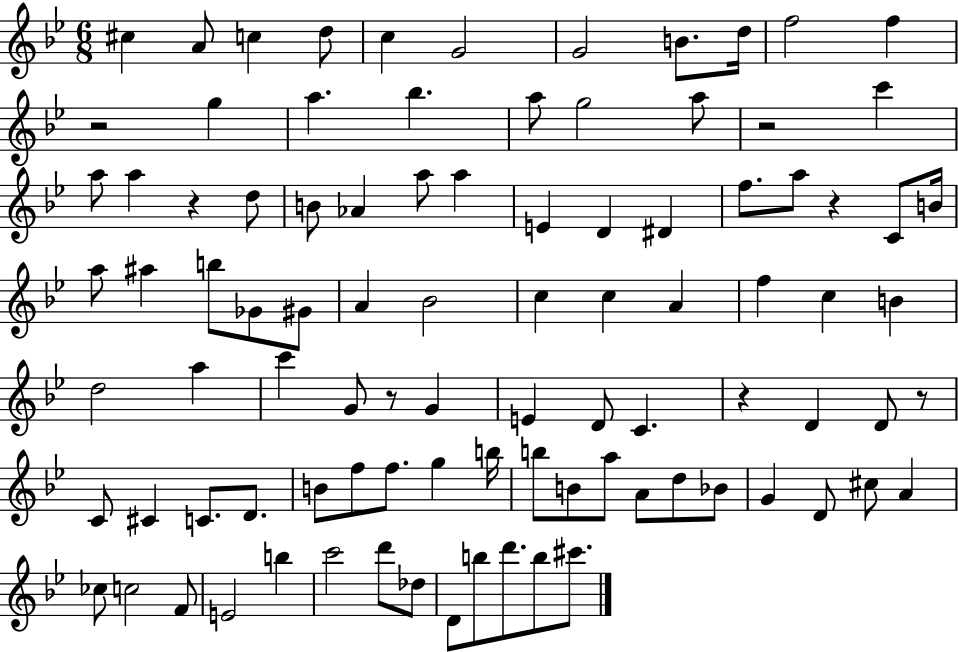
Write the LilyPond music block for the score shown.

{
  \clef treble
  \numericTimeSignature
  \time 6/8
  \key bes \major
  cis''4 a'8 c''4 d''8 | c''4 g'2 | g'2 b'8. d''16 | f''2 f''4 | \break r2 g''4 | a''4. bes''4. | a''8 g''2 a''8 | r2 c'''4 | \break a''8 a''4 r4 d''8 | b'8 aes'4 a''8 a''4 | e'4 d'4 dis'4 | f''8. a''8 r4 c'8 b'16 | \break a''8 ais''4 b''8 ges'8 gis'8 | a'4 bes'2 | c''4 c''4 a'4 | f''4 c''4 b'4 | \break d''2 a''4 | c'''4 g'8 r8 g'4 | e'4 d'8 c'4. | r4 d'4 d'8 r8 | \break c'8 cis'4 c'8. d'8. | b'8 f''8 f''8. g''4 b''16 | b''8 b'8 a''8 a'8 d''8 bes'8 | g'4 d'8 cis''8 a'4 | \break ces''8 c''2 f'8 | e'2 b''4 | c'''2 d'''8 des''8 | d'8 b''8 d'''8. b''8 cis'''8. | \break \bar "|."
}